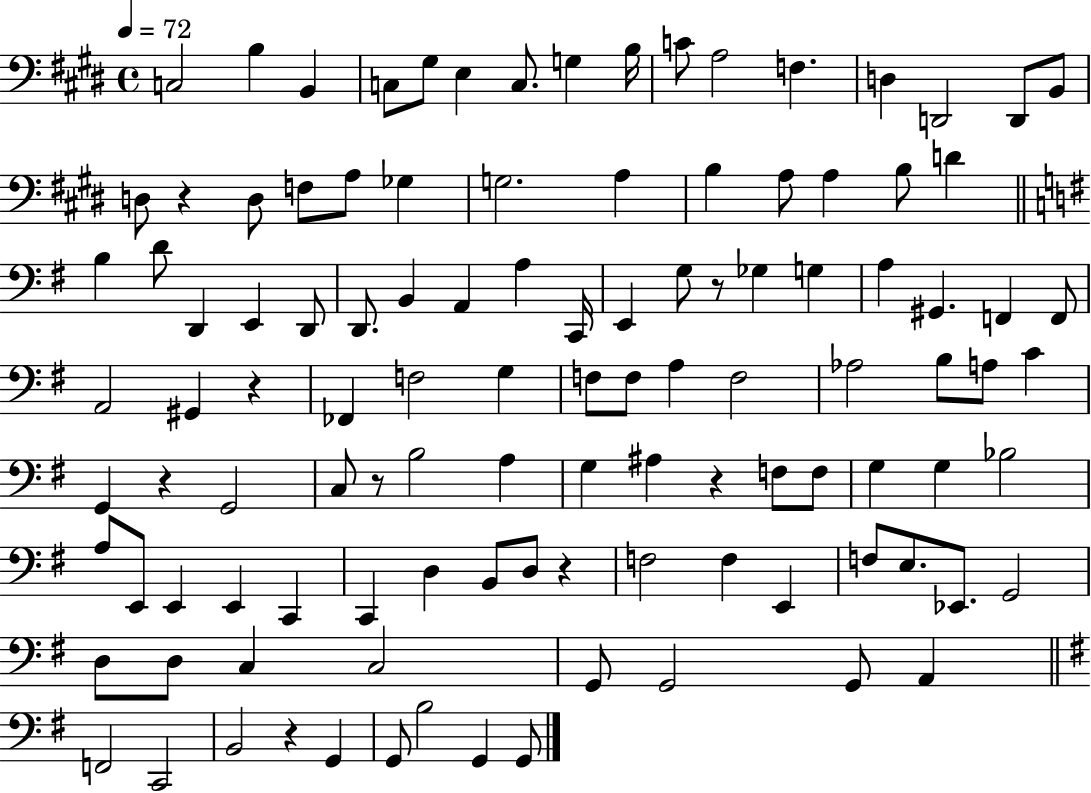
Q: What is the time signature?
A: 4/4